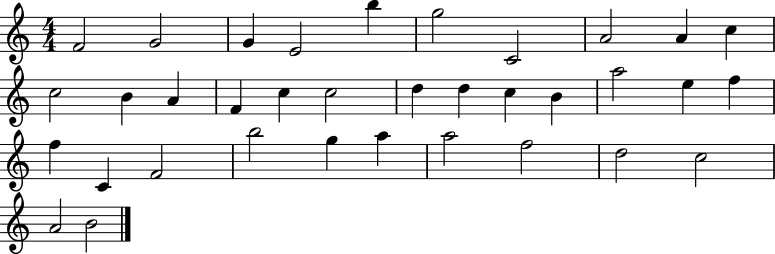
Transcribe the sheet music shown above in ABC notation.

X:1
T:
M:4/4
L:1/8
K:C
F4 G4 | G2 E4 b2 | g4 C4 | A4 A2 c2 |
c4 B2 A2 | F2 c2 c4 | d2 d2 c2 B2 | a4 e2 f2 |
f2 C2 F4 | b4 g2 a2 | a4 f4 | d4 c4 |
A4 B4 |]